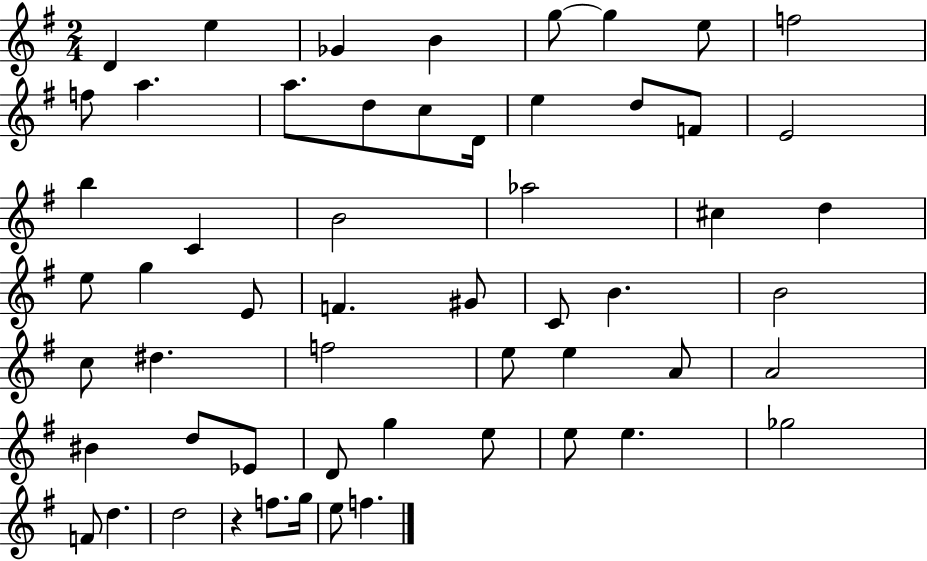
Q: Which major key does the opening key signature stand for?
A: G major